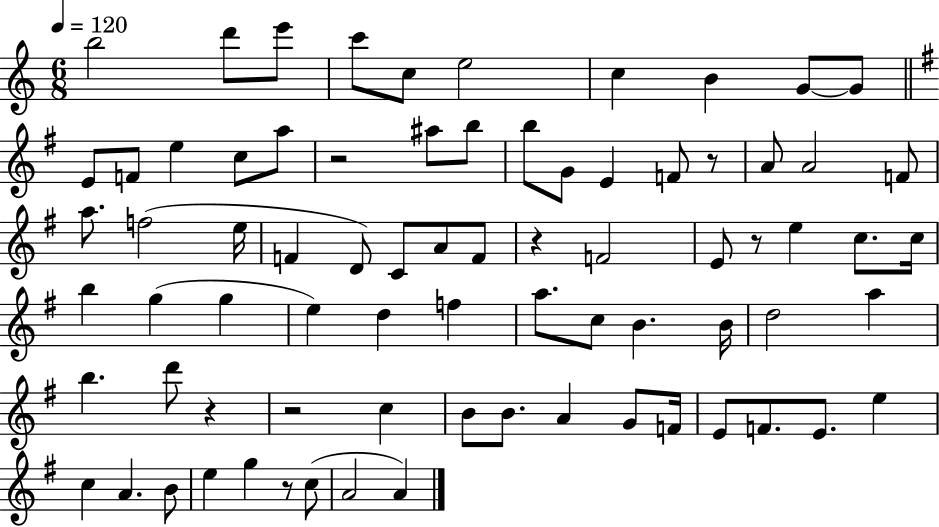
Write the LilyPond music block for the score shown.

{
  \clef treble
  \numericTimeSignature
  \time 6/8
  \key c \major
  \tempo 4 = 120
  b''2 d'''8 e'''8 | c'''8 c''8 e''2 | c''4 b'4 g'8~ g'8 | \bar "||" \break \key e \minor e'8 f'8 e''4 c''8 a''8 | r2 ais''8 b''8 | b''8 g'8 e'4 f'8 r8 | a'8 a'2 f'8 | \break a''8. f''2( e''16 | f'4 d'8) c'8 a'8 f'8 | r4 f'2 | e'8 r8 e''4 c''8. c''16 | \break b''4 g''4( g''4 | e''4) d''4 f''4 | a''8. c''8 b'4. b'16 | d''2 a''4 | \break b''4. d'''8 r4 | r2 c''4 | b'8 b'8. a'4 g'8 f'16 | e'8 f'8. e'8. e''4 | \break c''4 a'4. b'8 | e''4 g''4 r8 c''8( | a'2 a'4) | \bar "|."
}